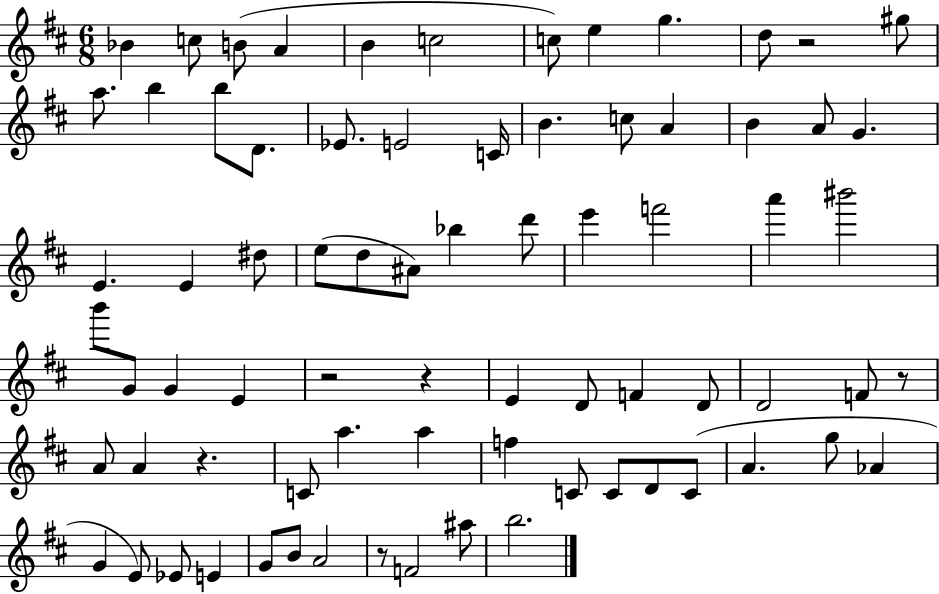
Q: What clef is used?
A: treble